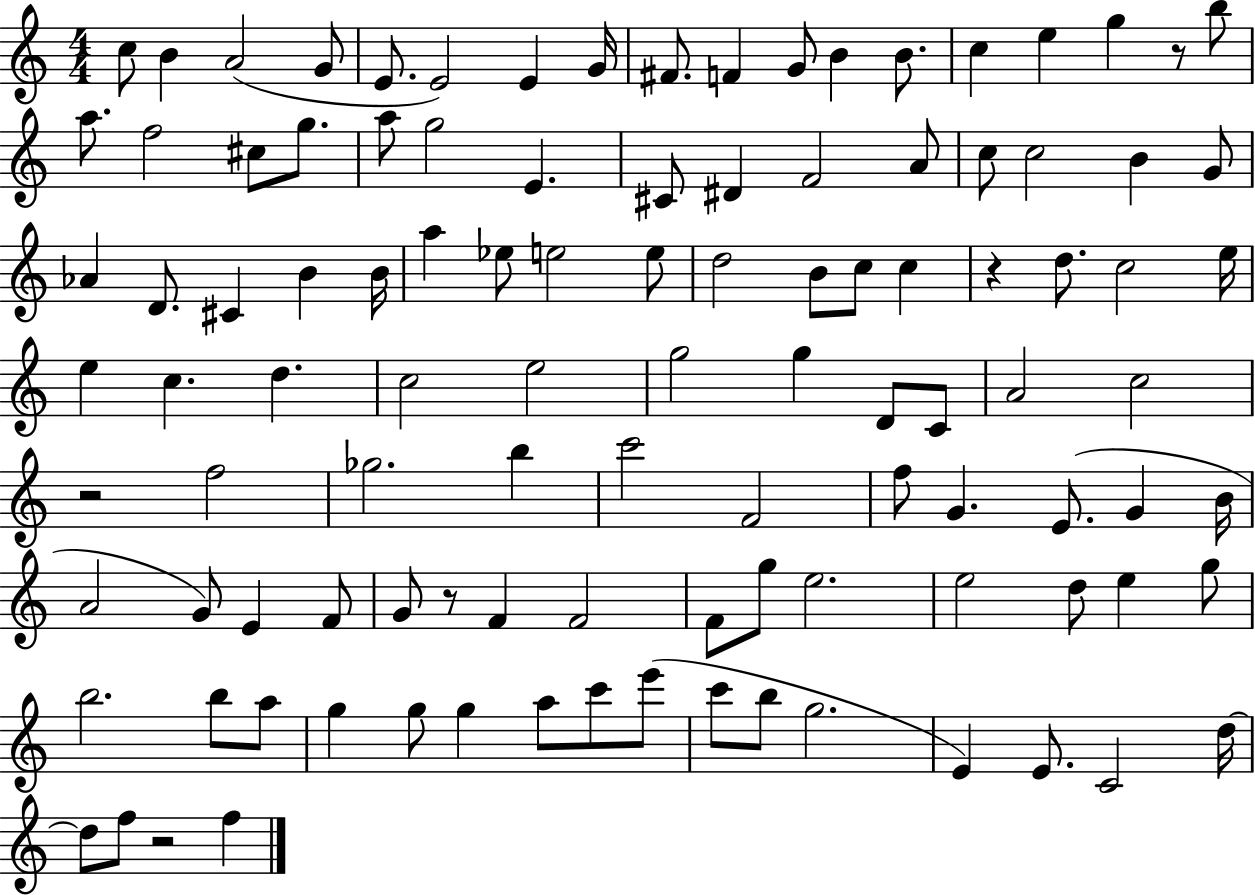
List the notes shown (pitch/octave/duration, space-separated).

C5/e B4/q A4/h G4/e E4/e. E4/h E4/q G4/s F#4/e. F4/q G4/e B4/q B4/e. C5/q E5/q G5/q R/e B5/e A5/e. F5/h C#5/e G5/e. A5/e G5/h E4/q. C#4/e D#4/q F4/h A4/e C5/e C5/h B4/q G4/e Ab4/q D4/e. C#4/q B4/q B4/s A5/q Eb5/e E5/h E5/e D5/h B4/e C5/e C5/q R/q D5/e. C5/h E5/s E5/q C5/q. D5/q. C5/h E5/h G5/h G5/q D4/e C4/e A4/h C5/h R/h F5/h Gb5/h. B5/q C6/h F4/h F5/e G4/q. E4/e. G4/q B4/s A4/h G4/e E4/q F4/e G4/e R/e F4/q F4/h F4/e G5/e E5/h. E5/h D5/e E5/q G5/e B5/h. B5/e A5/e G5/q G5/e G5/q A5/e C6/e E6/e C6/e B5/e G5/h. E4/q E4/e. C4/h D5/s D5/e F5/e R/h F5/q